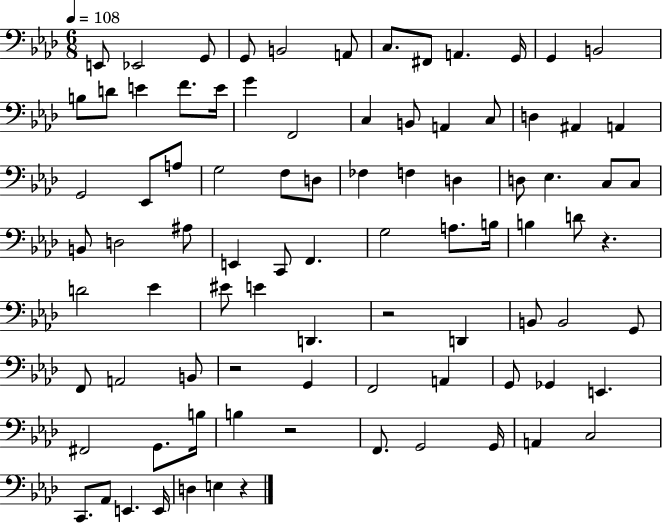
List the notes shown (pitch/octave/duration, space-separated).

E2/e Eb2/h G2/e G2/e B2/h A2/e C3/e. F#2/e A2/q. G2/s G2/q B2/h B3/e D4/e E4/q F4/e. E4/s G4/q F2/h C3/q B2/e A2/q C3/e D3/q A#2/q A2/q G2/h Eb2/e A3/e G3/h F3/e D3/e Fb3/q F3/q D3/q D3/e Eb3/q. C3/e C3/e B2/e D3/h A#3/e E2/q C2/e F2/q. G3/h A3/e. B3/s B3/q D4/e R/q. D4/h Eb4/q E#4/e E4/q D2/q. R/h D2/q B2/e B2/h G2/e F2/e A2/h B2/e R/h G2/q F2/h A2/q G2/e Gb2/q E2/q. F#2/h G2/e. B3/s B3/q R/h F2/e. G2/h G2/s A2/q C3/h C2/e. Ab2/e E2/q. E2/s D3/q E3/q R/q